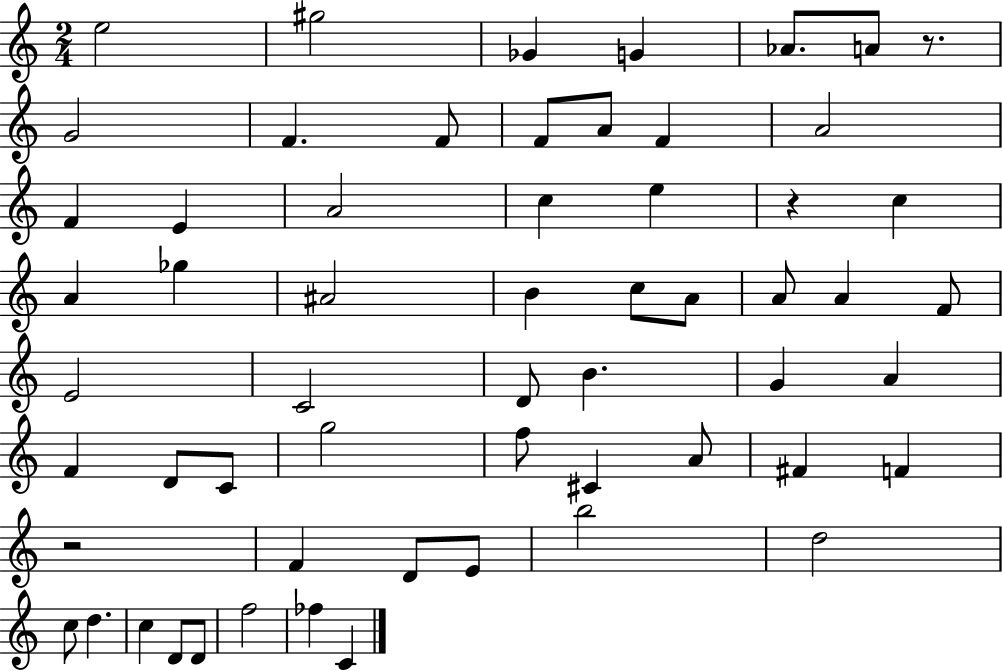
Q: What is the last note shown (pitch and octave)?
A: C4